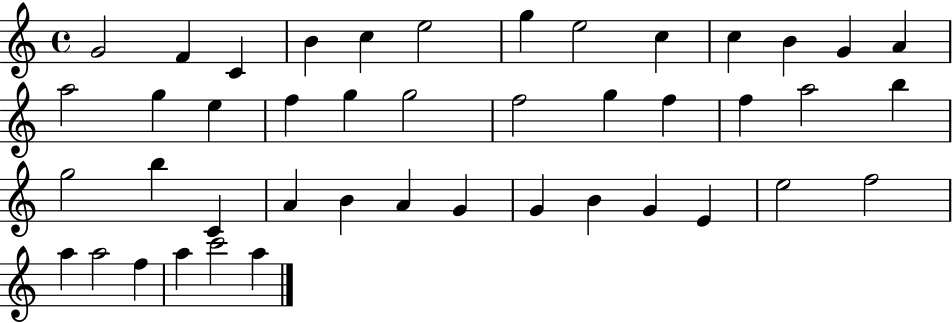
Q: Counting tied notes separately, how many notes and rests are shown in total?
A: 44